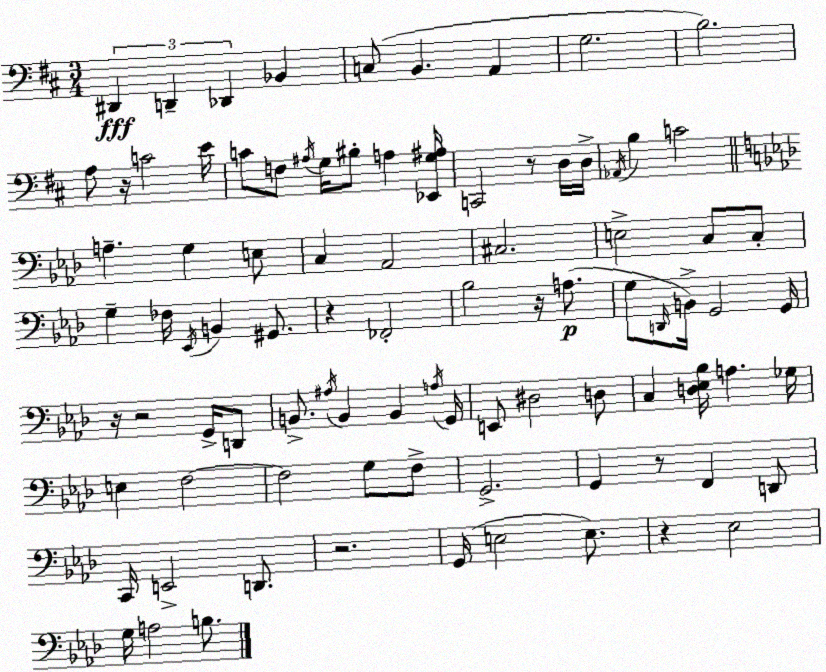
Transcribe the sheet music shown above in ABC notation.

X:1
T:
M:3/4
L:1/8
K:D clef=bass
(3!fff!^D,,2 !tenuto!=D,,2 _D,,2 _B,,2 | (=C, B,,3 A,,2 | G,6 | B,6) |
A, z/2 =C4 E/2 | =C =F, {/^A,/2} G,/2 .^B, =A,2 [_E,,G,^A,]/2 | =C,,4 z D,/2 !accent!D,/2 | {/_A,,/2} B,2 =C4 ||
K:Ab clef=bass
!tenuto!=A,3 G,2 =E, | C,2 A,,4 | ^C,6 | !accent!=E,4 C, .C, |
!tenuto!G,2 _F,/2 {/E,,/2} =B,,2 ^G,,3/2 | z2 ._F,,4 | B,4 z/2 (!p!=A,3/2 | G, {=D,,/2} !accent!=B,,/2) G,,4 G,,/2 |
z/2 z4 !accent!G,,/2 =D,, | !accent!=B,,3/2 {/^A,/2} =B,,2 =B,,2 {/=A,/2} G,,/2 | =E,, ^D,4 =D, | C,2 [=D,E,B,]/2 =A,3 _G,/2 |
=E,2 F,4- | F,4 G, !accent!F, | !accent!G,,6 | G,,2 z F,,2 =D,, |
C,,/2 !accent!=E,,4 =D,,3/2 | z6 | (G,,/2 =E,4 =E,3/2) | z2 E,4 |
G,/2 =A,4 =B,3/2 |]